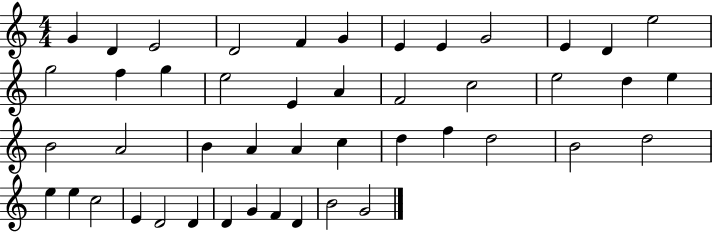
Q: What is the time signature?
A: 4/4